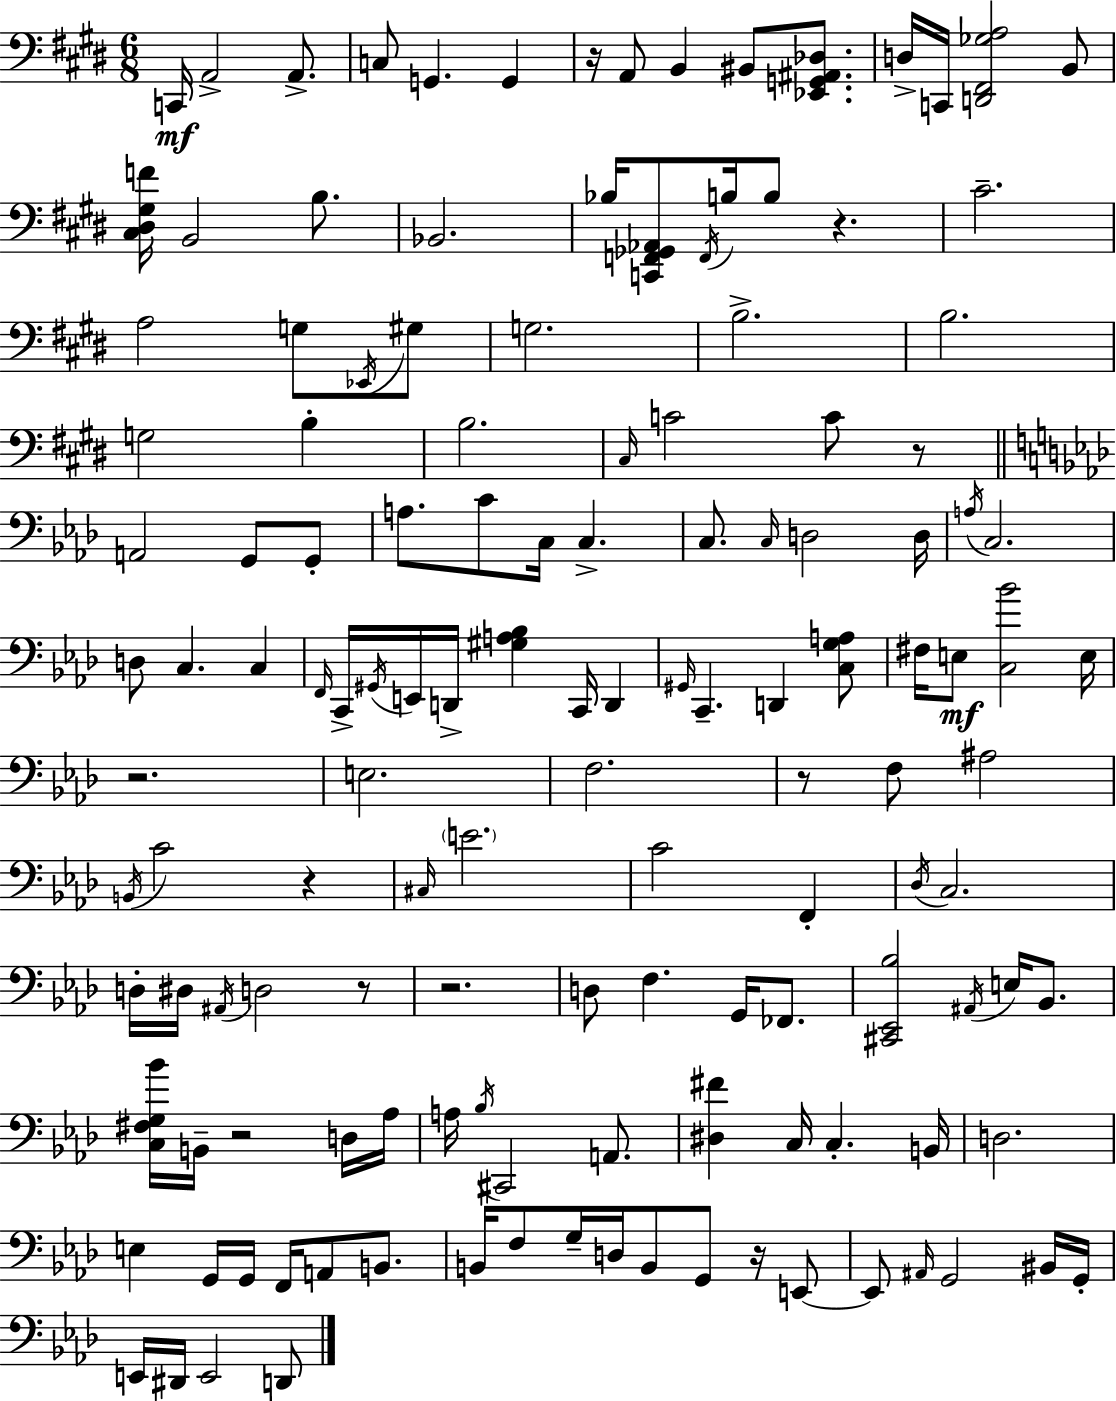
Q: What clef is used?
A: bass